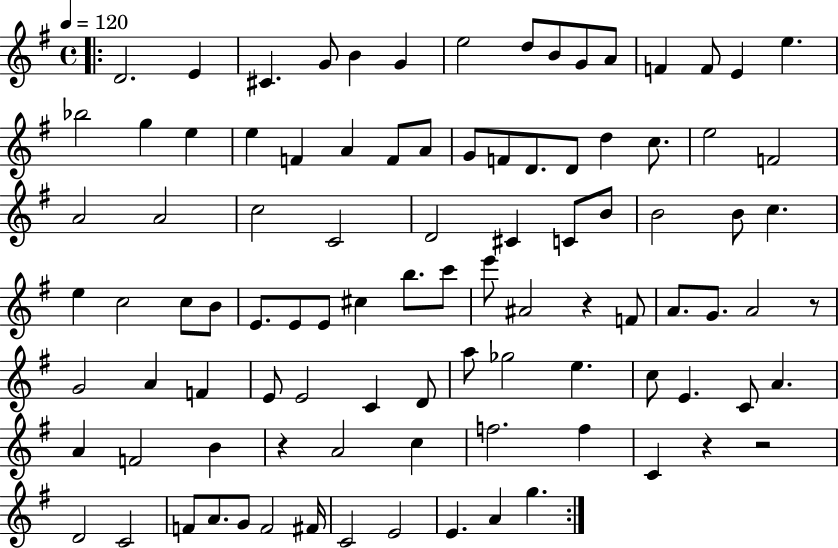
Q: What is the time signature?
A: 4/4